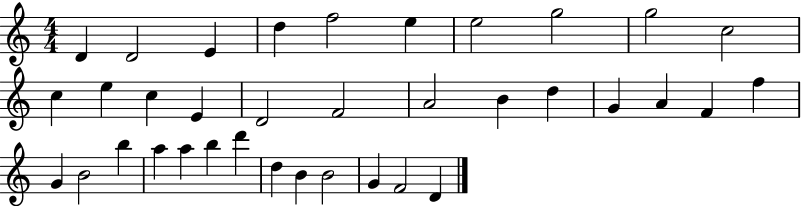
X:1
T:
M:4/4
L:1/8
K:C
D2 D4 E2 | d2 f4 e2 | e4 g4 | g4 c4 |
c2 e2 c2 E2 | D4 F4 | A4 B2 d2 | G2 A2 F2 f2 |
G2 B4 b2 | a2 a2 b2 d'2 | d2 B2 B4 | G2 F4 D2 |]